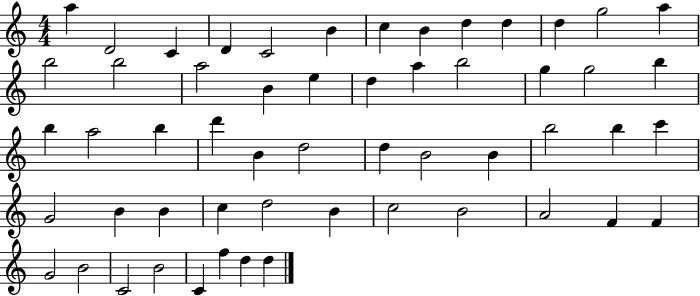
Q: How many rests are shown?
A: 0